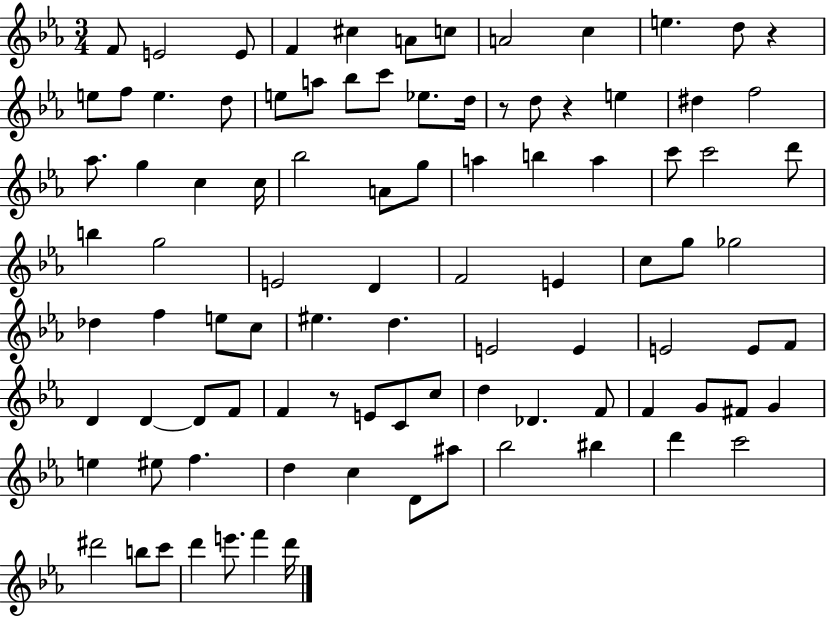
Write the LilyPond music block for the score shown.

{
  \clef treble
  \numericTimeSignature
  \time 3/4
  \key ees \major
  f'8 e'2 e'8 | f'4 cis''4 a'8 c''8 | a'2 c''4 | e''4. d''8 r4 | \break e''8 f''8 e''4. d''8 | e''8 a''8 bes''8 c'''8 ees''8. d''16 | r8 d''8 r4 e''4 | dis''4 f''2 | \break aes''8. g''4 c''4 c''16 | bes''2 a'8 g''8 | a''4 b''4 a''4 | c'''8 c'''2 d'''8 | \break b''4 g''2 | e'2 d'4 | f'2 e'4 | c''8 g''8 ges''2 | \break des''4 f''4 e''8 c''8 | eis''4. d''4. | e'2 e'4 | e'2 e'8 f'8 | \break d'4 d'4~ d'8 f'8 | f'4 r8 e'8 c'8 c''8 | d''4 des'4. f'8 | f'4 g'8 fis'8 g'4 | \break e''4 eis''8 f''4. | d''4 c''4 d'8 ais''8 | bes''2 bis''4 | d'''4 c'''2 | \break dis'''2 b''8 c'''8 | d'''4 e'''8. f'''4 d'''16 | \bar "|."
}